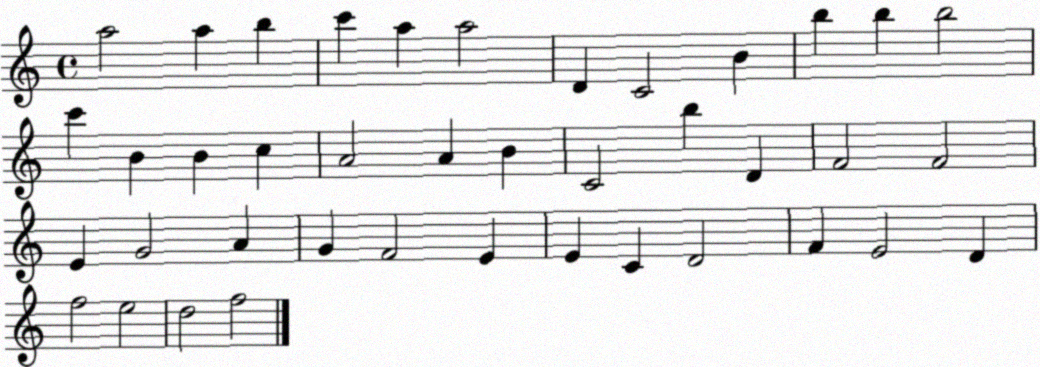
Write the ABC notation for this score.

X:1
T:
M:C
L:1/8
K:C
a4 a2 b2 | c'2 a2 a4 | D2 C4 B2 | b2 b2 b4 |
c'2 B2 B2 c2 | A4 A2 B2 | C4 b2 D2 | F4 F4 |
E2 G4 A2 | G2 F4 E2 | E2 C2 D4 | F2 E4 D2 |
f4 e4 | d4 f4 |]